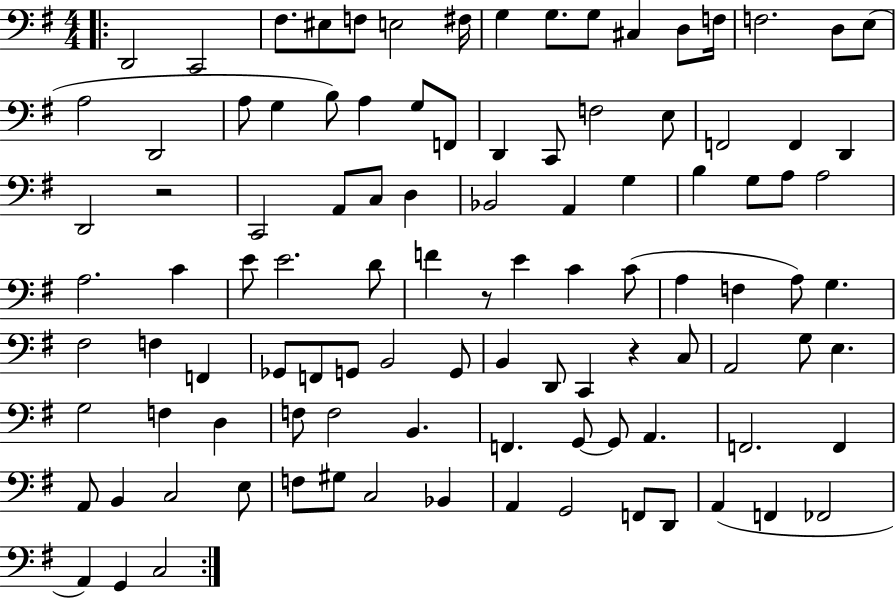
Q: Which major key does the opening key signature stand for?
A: G major